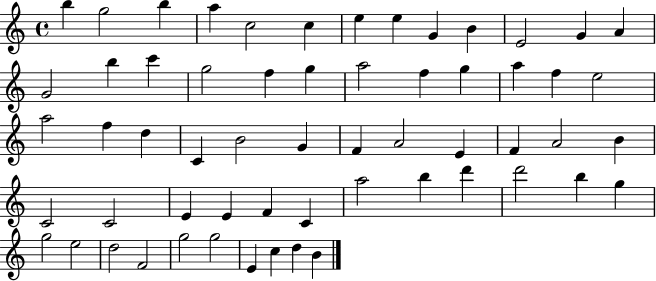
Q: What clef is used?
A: treble